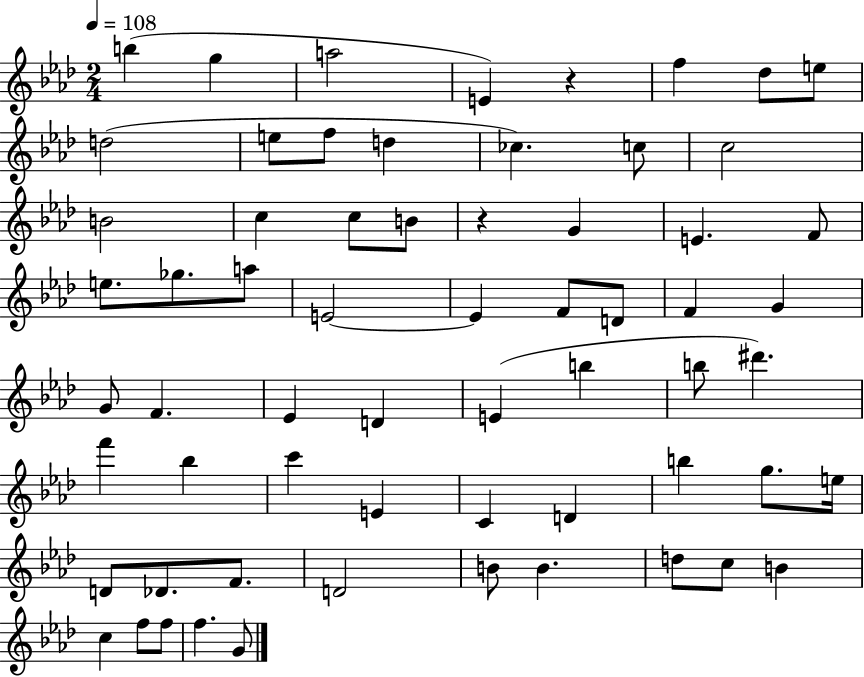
{
  \clef treble
  \numericTimeSignature
  \time 2/4
  \key aes \major
  \tempo 4 = 108
  b''4( g''4 | a''2 | e'4) r4 | f''4 des''8 e''8 | \break d''2( | e''8 f''8 d''4 | ces''4.) c''8 | c''2 | \break b'2 | c''4 c''8 b'8 | r4 g'4 | e'4. f'8 | \break e''8. ges''8. a''8 | e'2~ | e'4 f'8 d'8 | f'4 g'4 | \break g'8 f'4. | ees'4 d'4 | e'4( b''4 | b''8 dis'''4.) | \break f'''4 bes''4 | c'''4 e'4 | c'4 d'4 | b''4 g''8. e''16 | \break d'8 des'8. f'8. | d'2 | b'8 b'4. | d''8 c''8 b'4 | \break c''4 f''8 f''8 | f''4. g'8 | \bar "|."
}